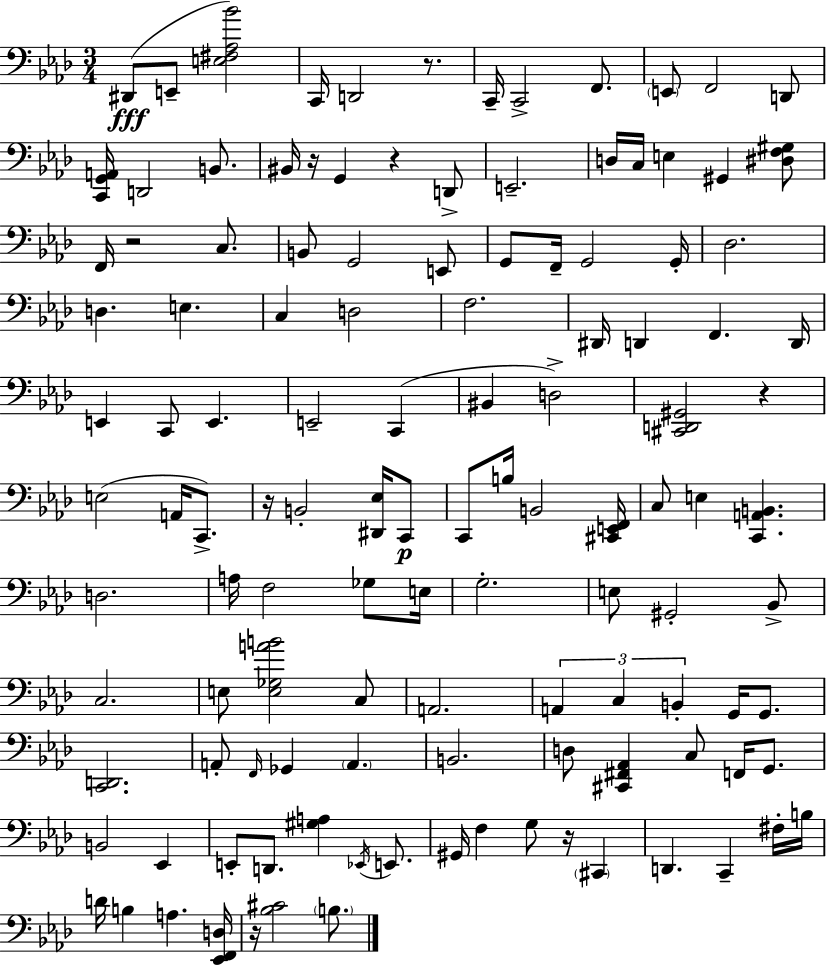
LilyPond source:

{
  \clef bass
  \numericTimeSignature
  \time 3/4
  \key aes \major
  dis,8(\fff e,8-- <e fis aes bes'>2) | c,16 d,2 r8. | c,16-- c,2-> f,8. | \parenthesize e,8 f,2 d,8 | \break <c, g, a,>16 d,2 b,8. | bis,16 r16 g,4 r4 d,8-> | e,2.-- | d16 c16 e4 gis,4 <dis f gis>8 | \break f,16 r2 c8. | b,8 g,2 e,8 | g,8 f,16-- g,2 g,16-. | des2. | \break d4. e4. | c4 d2 | f2. | dis,16 d,4 f,4. d,16 | \break e,4 c,8 e,4. | e,2-- c,4( | bis,4 d2->) | <cis, d, gis,>2 r4 | \break e2( a,16 c,8.->) | r16 b,2-. <dis, ees>16 c,8\p | c,8 b16 b,2 <cis, e, f,>16 | c8 e4 <c, a, b,>4. | \break d2. | a16 f2 ges8 e16 | g2.-. | e8 gis,2-. bes,8-> | \break c2. | e8 <e ges a' b'>2 c8 | a,2. | \tuplet 3/2 { a,4 c4 b,4-. } g,16 g,8. | \break <c, d,>2. | a,8-. \grace { f,16 } ges,4 \parenthesize a,4. | b,2. | d8 <cis, fis, aes,>4 c8 f,16 g,8. | \break b,2 ees,4 | e,8-. d,8. <gis a>4 \acciaccatura { ees,16 } e,8. | gis,16 f4 g8 r16 \parenthesize cis,4 | d,4. c,4-- fis16-. b16 | \break d'16 b4 a4. <ees, f, d>16 | r16 <bes cis'>2 \parenthesize b8. | \bar "|."
}